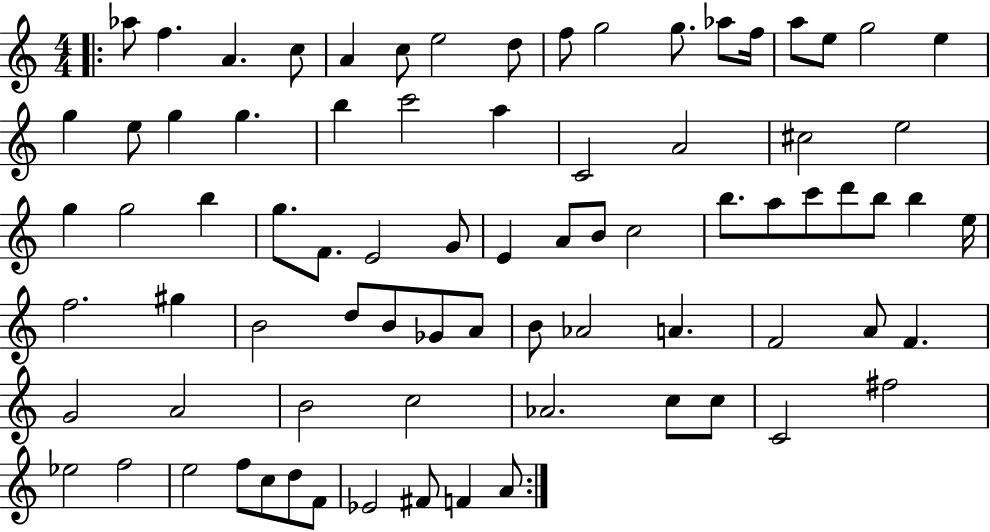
{
  \clef treble
  \numericTimeSignature
  \time 4/4
  \key c \major
  \repeat volta 2 { \bar ".|:" aes''8 f''4. a'4. c''8 | a'4 c''8 e''2 d''8 | f''8 g''2 g''8. aes''8 f''16 | a''8 e''8 g''2 e''4 | \break g''4 e''8 g''4 g''4. | b''4 c'''2 a''4 | c'2 a'2 | cis''2 e''2 | \break g''4 g''2 b''4 | g''8. f'8. e'2 g'8 | e'4 a'8 b'8 c''2 | b''8. a''8 c'''8 d'''8 b''8 b''4 e''16 | \break f''2. gis''4 | b'2 d''8 b'8 ges'8 a'8 | b'8 aes'2 a'4. | f'2 a'8 f'4. | \break g'2 a'2 | b'2 c''2 | aes'2. c''8 c''8 | c'2 fis''2 | \break ees''2 f''2 | e''2 f''8 c''8 d''8 f'8 | ees'2 fis'8 f'4 a'8 | }
}